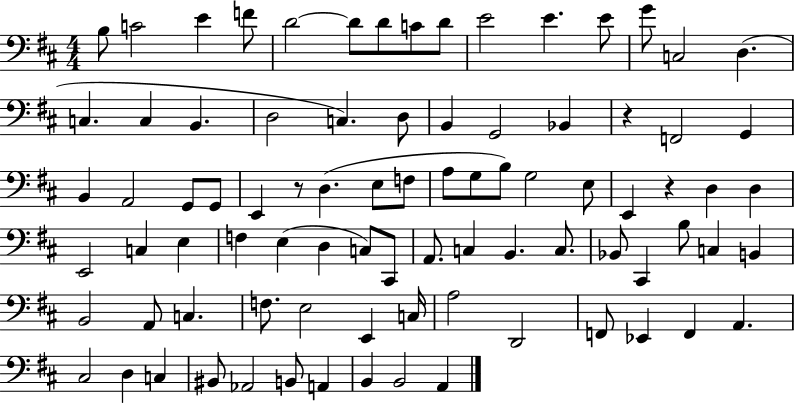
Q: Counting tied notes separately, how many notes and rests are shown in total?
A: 85